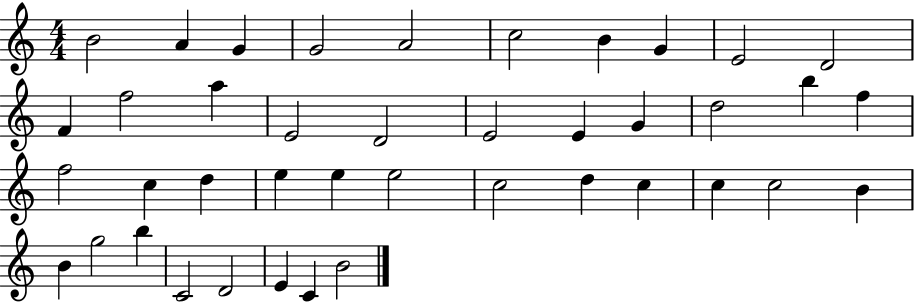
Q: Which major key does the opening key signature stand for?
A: C major